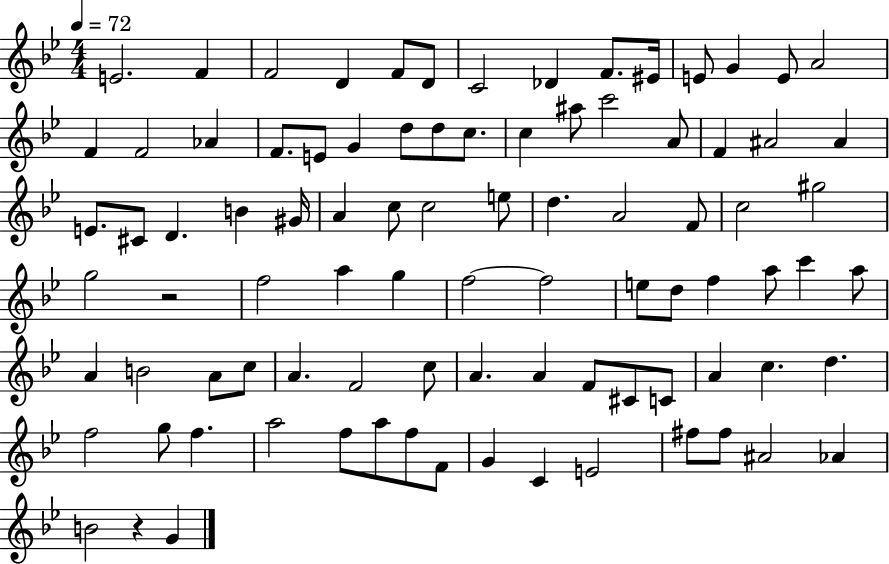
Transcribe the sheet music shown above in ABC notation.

X:1
T:
M:4/4
L:1/8
Q:1/4=72
K:Bb
=E6 F2 | F4 D2 F D | C4 _D2 F3/2 ^E/2 | =E G2 =E A4 |
F2 F4 _A2 | F3/2 =E G2 d d c3/2 | c2 ^a c'4 =A | F2 ^A4 ^A2 |
=E3/2 ^C D3 =B2 ^G/2 | A2 c c4 =e | d3 A4 F | c4 ^g4 |
g4 z4 | f4 a2 g2 | f4- f4 | =e d f2 a c'2 a |
A2 =B4 A c | A3 F4 c | A3 A2 F ^C =C | A2 c3 d3 |
f4 g f3 | a4 f a f F | G2 C2 =E4 | ^f ^f ^A4 _A2 |
=B4 z2 G2 |]